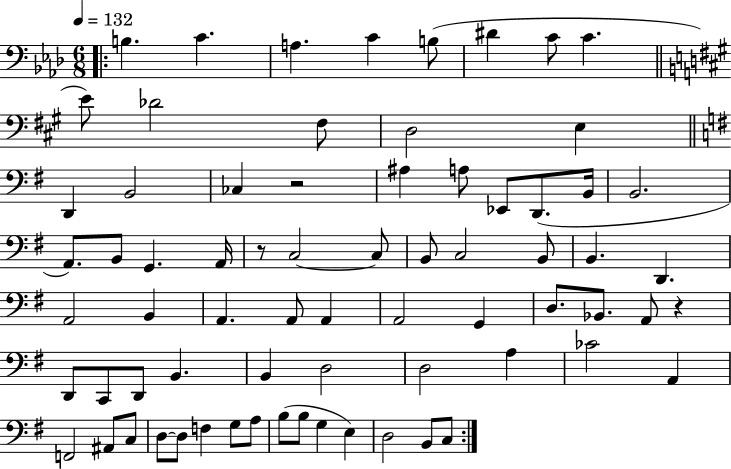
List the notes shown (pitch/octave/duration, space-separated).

B3/q. C4/q. A3/q. C4/q B3/e D#4/q C4/e C4/q. E4/e Db4/h F#3/e D3/h E3/q D2/q B2/h Cb3/q R/h A#3/q A3/e Eb2/e D2/e. B2/s B2/h. A2/e. B2/e G2/q. A2/s R/e C3/h C3/e B2/e C3/h B2/e B2/q. D2/q. A2/h B2/q A2/q. A2/e A2/q A2/h G2/q D3/e. Bb2/e. A2/e R/q D2/e C2/e D2/e B2/q. B2/q D3/h D3/h A3/q Cb4/h A2/q F2/h A#2/e C3/e D3/e D3/e F3/q G3/e A3/e B3/e B3/e G3/q E3/q D3/h B2/e C3/e